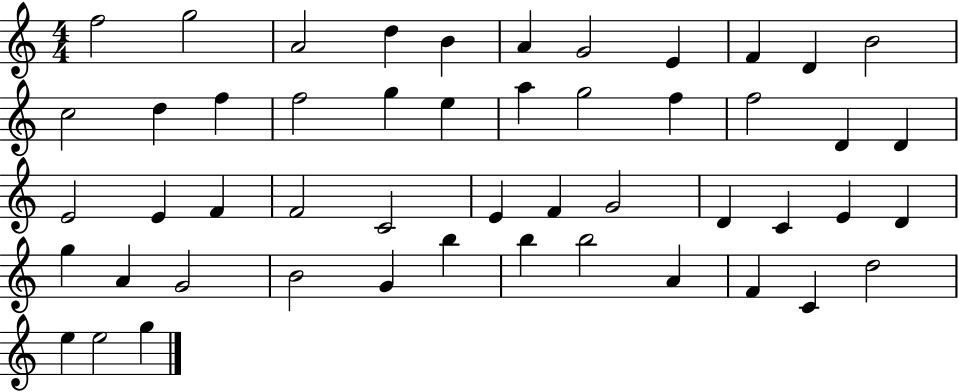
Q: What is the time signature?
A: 4/4